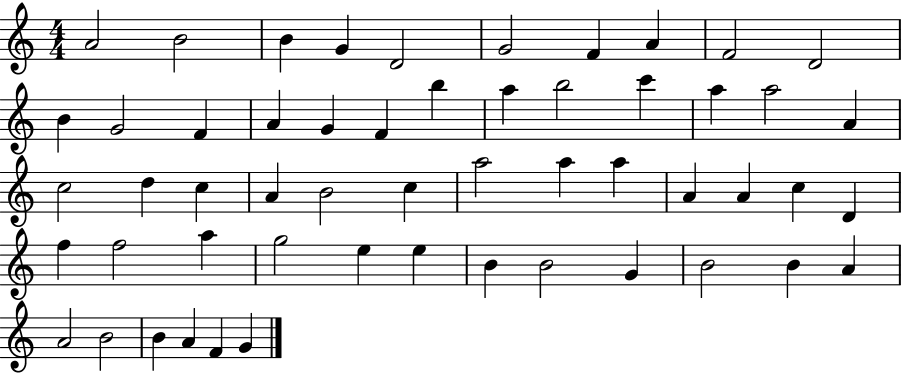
X:1
T:
M:4/4
L:1/8
K:C
A4 B4 | B2 G2 D4 | G4 F2 A2 | F4 D4 |
B2 G4 F2 | A2 G2 F2 b2 | a2 b4 c'2 | a2 a4 A2 |
c4 d2 c2 | A2 B4 c2 | a4 a2 a2 | A2 A2 c2 D2 |
f2 f4 a2 | g4 e2 e2 | B2 B4 G2 | B4 B2 A2 |
A4 B4 | B2 A2 F2 G2 |]